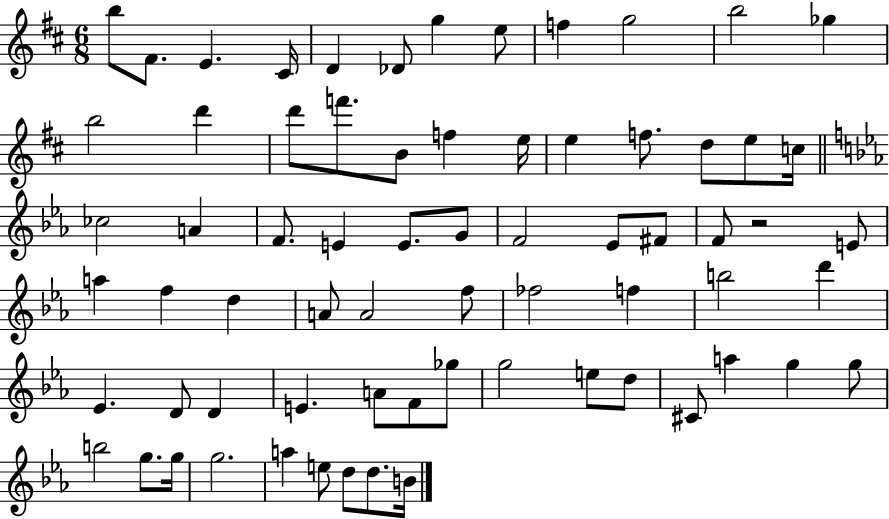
B5/e F#4/e. E4/q. C#4/s D4/q Db4/e G5/q E5/e F5/q G5/h B5/h Gb5/q B5/h D6/q D6/e F6/e. B4/e F5/q E5/s E5/q F5/e. D5/e E5/e C5/s Cb5/h A4/q F4/e. E4/q E4/e. G4/e F4/h Eb4/e F#4/e F4/e R/h E4/e A5/q F5/q D5/q A4/e A4/h F5/e Fb5/h F5/q B5/h D6/q Eb4/q. D4/e D4/q E4/q. A4/e F4/e Gb5/e G5/h E5/e D5/e C#4/e A5/q G5/q G5/e B5/h G5/e. G5/s G5/h. A5/q E5/e D5/e D5/e. B4/s